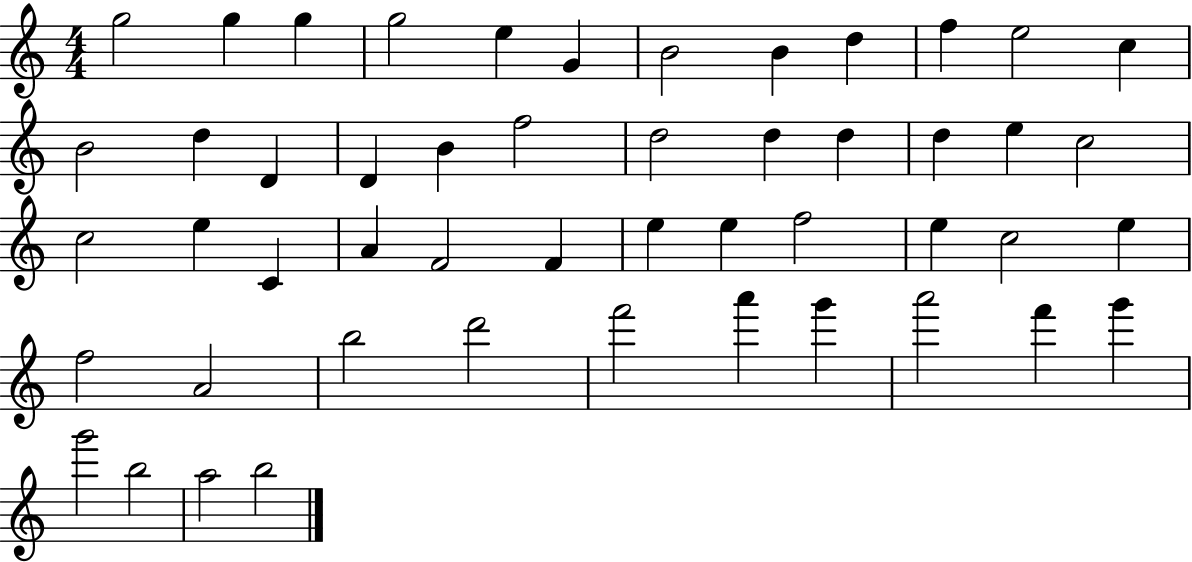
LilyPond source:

{
  \clef treble
  \numericTimeSignature
  \time 4/4
  \key c \major
  g''2 g''4 g''4 | g''2 e''4 g'4 | b'2 b'4 d''4 | f''4 e''2 c''4 | \break b'2 d''4 d'4 | d'4 b'4 f''2 | d''2 d''4 d''4 | d''4 e''4 c''2 | \break c''2 e''4 c'4 | a'4 f'2 f'4 | e''4 e''4 f''2 | e''4 c''2 e''4 | \break f''2 a'2 | b''2 d'''2 | f'''2 a'''4 g'''4 | a'''2 f'''4 g'''4 | \break g'''2 b''2 | a''2 b''2 | \bar "|."
}